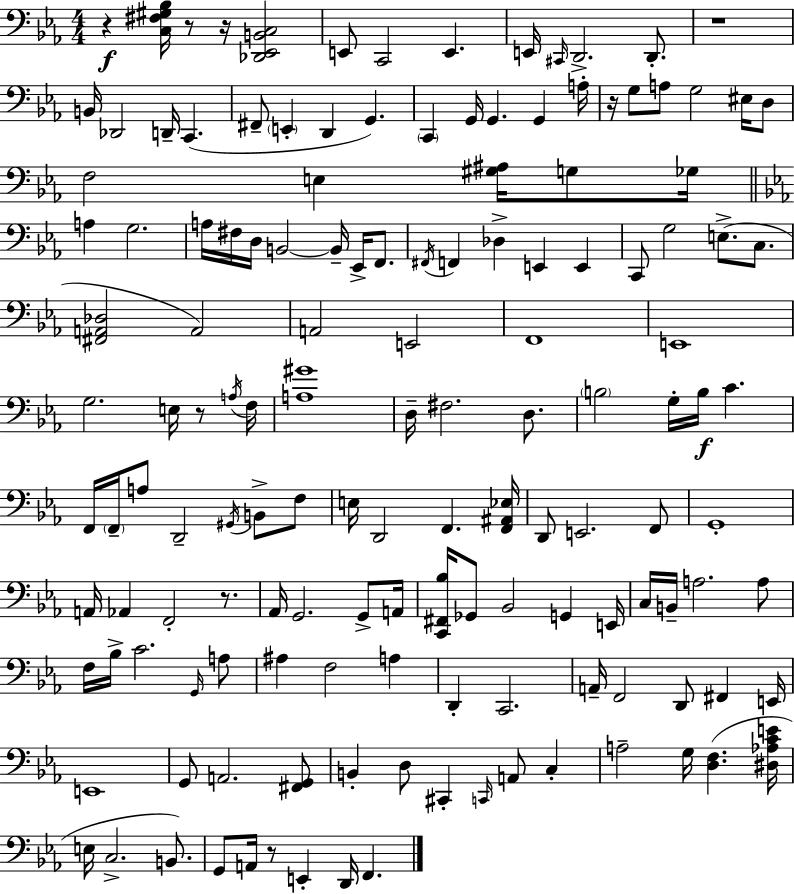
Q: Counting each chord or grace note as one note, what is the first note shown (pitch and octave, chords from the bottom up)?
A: [C3,F#3,G#3,Bb3]